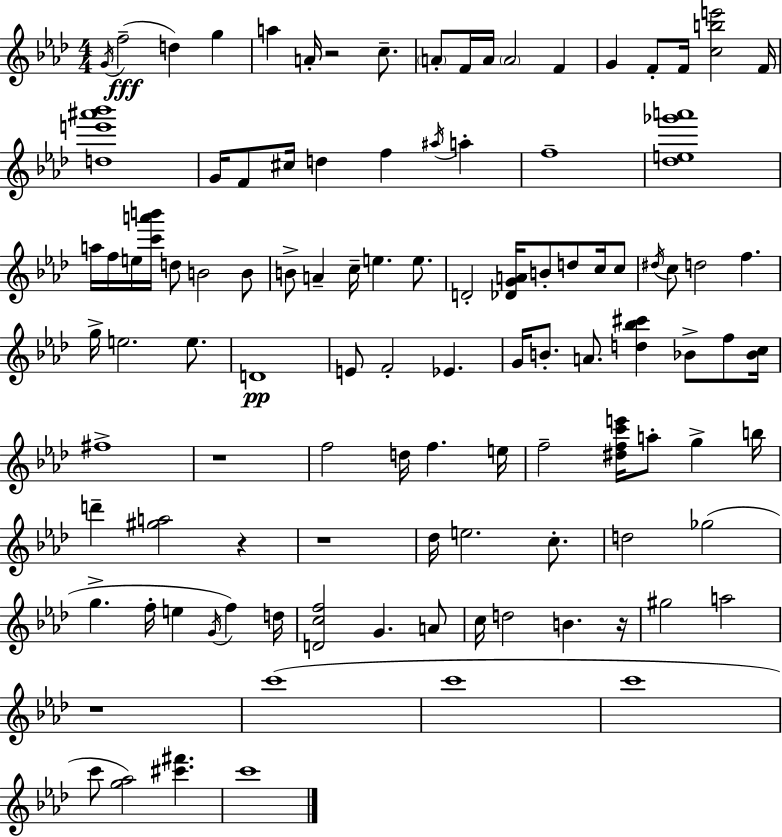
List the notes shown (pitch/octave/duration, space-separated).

{G4/s} F5/h D5/q G5/q A5/q A4/s R/h C5/e. A4/e F4/s A4/s A4/h F4/q G4/q F4/e F4/s [C5,B5,E6]/h F4/s [D5,E6,A#6,Bb6]/w G4/s F4/e C#5/s D5/q F5/q {A#5/s} A5/q F5/w [Db5,E5,Gb6,A6]/w A5/s F5/s E5/s [C6,A6,B6]/s D5/e B4/h B4/e B4/e A4/q C5/s E5/q. E5/e. D4/h [Db4,G4,A4]/s B4/e D5/e C5/s C5/e {D#5/s} C5/e D5/h F5/q. G5/s E5/h. E5/e. D4/w E4/e F4/h Eb4/q. G4/s B4/e. A4/e. [D5,Bb5,C#6]/q Bb4/e F5/e [Bb4,C5]/s F#5/w R/w F5/h D5/s F5/q. E5/s F5/h [D#5,F5,C6,E6]/s A5/e G5/q B5/s D6/q [G#5,A5]/h R/q R/w Db5/s E5/h. C5/e. D5/h Gb5/h G5/q. F5/s E5/q {G4/s} F5/q D5/s [D4,C5,F5]/h G4/q. A4/e C5/s D5/h B4/q. R/s G#5/h A5/h R/w C6/w C6/w C6/w C6/e [G5,Ab5]/h [C#6,F#6]/q. C6/w